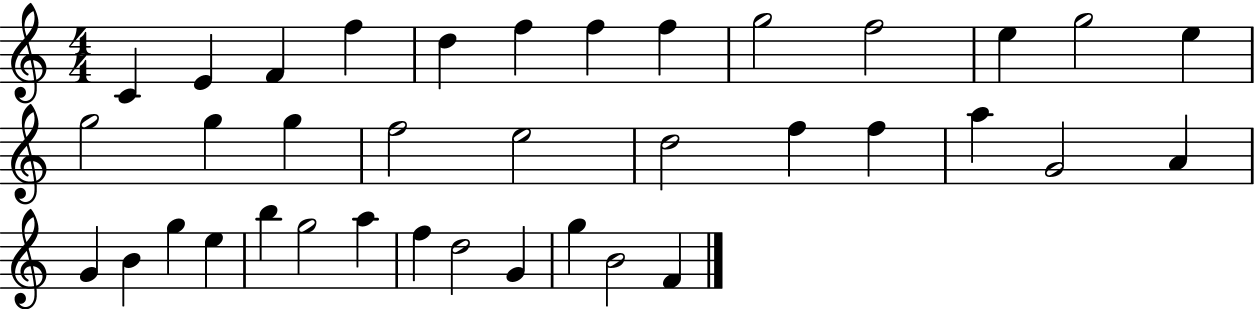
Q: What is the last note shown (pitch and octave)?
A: F4